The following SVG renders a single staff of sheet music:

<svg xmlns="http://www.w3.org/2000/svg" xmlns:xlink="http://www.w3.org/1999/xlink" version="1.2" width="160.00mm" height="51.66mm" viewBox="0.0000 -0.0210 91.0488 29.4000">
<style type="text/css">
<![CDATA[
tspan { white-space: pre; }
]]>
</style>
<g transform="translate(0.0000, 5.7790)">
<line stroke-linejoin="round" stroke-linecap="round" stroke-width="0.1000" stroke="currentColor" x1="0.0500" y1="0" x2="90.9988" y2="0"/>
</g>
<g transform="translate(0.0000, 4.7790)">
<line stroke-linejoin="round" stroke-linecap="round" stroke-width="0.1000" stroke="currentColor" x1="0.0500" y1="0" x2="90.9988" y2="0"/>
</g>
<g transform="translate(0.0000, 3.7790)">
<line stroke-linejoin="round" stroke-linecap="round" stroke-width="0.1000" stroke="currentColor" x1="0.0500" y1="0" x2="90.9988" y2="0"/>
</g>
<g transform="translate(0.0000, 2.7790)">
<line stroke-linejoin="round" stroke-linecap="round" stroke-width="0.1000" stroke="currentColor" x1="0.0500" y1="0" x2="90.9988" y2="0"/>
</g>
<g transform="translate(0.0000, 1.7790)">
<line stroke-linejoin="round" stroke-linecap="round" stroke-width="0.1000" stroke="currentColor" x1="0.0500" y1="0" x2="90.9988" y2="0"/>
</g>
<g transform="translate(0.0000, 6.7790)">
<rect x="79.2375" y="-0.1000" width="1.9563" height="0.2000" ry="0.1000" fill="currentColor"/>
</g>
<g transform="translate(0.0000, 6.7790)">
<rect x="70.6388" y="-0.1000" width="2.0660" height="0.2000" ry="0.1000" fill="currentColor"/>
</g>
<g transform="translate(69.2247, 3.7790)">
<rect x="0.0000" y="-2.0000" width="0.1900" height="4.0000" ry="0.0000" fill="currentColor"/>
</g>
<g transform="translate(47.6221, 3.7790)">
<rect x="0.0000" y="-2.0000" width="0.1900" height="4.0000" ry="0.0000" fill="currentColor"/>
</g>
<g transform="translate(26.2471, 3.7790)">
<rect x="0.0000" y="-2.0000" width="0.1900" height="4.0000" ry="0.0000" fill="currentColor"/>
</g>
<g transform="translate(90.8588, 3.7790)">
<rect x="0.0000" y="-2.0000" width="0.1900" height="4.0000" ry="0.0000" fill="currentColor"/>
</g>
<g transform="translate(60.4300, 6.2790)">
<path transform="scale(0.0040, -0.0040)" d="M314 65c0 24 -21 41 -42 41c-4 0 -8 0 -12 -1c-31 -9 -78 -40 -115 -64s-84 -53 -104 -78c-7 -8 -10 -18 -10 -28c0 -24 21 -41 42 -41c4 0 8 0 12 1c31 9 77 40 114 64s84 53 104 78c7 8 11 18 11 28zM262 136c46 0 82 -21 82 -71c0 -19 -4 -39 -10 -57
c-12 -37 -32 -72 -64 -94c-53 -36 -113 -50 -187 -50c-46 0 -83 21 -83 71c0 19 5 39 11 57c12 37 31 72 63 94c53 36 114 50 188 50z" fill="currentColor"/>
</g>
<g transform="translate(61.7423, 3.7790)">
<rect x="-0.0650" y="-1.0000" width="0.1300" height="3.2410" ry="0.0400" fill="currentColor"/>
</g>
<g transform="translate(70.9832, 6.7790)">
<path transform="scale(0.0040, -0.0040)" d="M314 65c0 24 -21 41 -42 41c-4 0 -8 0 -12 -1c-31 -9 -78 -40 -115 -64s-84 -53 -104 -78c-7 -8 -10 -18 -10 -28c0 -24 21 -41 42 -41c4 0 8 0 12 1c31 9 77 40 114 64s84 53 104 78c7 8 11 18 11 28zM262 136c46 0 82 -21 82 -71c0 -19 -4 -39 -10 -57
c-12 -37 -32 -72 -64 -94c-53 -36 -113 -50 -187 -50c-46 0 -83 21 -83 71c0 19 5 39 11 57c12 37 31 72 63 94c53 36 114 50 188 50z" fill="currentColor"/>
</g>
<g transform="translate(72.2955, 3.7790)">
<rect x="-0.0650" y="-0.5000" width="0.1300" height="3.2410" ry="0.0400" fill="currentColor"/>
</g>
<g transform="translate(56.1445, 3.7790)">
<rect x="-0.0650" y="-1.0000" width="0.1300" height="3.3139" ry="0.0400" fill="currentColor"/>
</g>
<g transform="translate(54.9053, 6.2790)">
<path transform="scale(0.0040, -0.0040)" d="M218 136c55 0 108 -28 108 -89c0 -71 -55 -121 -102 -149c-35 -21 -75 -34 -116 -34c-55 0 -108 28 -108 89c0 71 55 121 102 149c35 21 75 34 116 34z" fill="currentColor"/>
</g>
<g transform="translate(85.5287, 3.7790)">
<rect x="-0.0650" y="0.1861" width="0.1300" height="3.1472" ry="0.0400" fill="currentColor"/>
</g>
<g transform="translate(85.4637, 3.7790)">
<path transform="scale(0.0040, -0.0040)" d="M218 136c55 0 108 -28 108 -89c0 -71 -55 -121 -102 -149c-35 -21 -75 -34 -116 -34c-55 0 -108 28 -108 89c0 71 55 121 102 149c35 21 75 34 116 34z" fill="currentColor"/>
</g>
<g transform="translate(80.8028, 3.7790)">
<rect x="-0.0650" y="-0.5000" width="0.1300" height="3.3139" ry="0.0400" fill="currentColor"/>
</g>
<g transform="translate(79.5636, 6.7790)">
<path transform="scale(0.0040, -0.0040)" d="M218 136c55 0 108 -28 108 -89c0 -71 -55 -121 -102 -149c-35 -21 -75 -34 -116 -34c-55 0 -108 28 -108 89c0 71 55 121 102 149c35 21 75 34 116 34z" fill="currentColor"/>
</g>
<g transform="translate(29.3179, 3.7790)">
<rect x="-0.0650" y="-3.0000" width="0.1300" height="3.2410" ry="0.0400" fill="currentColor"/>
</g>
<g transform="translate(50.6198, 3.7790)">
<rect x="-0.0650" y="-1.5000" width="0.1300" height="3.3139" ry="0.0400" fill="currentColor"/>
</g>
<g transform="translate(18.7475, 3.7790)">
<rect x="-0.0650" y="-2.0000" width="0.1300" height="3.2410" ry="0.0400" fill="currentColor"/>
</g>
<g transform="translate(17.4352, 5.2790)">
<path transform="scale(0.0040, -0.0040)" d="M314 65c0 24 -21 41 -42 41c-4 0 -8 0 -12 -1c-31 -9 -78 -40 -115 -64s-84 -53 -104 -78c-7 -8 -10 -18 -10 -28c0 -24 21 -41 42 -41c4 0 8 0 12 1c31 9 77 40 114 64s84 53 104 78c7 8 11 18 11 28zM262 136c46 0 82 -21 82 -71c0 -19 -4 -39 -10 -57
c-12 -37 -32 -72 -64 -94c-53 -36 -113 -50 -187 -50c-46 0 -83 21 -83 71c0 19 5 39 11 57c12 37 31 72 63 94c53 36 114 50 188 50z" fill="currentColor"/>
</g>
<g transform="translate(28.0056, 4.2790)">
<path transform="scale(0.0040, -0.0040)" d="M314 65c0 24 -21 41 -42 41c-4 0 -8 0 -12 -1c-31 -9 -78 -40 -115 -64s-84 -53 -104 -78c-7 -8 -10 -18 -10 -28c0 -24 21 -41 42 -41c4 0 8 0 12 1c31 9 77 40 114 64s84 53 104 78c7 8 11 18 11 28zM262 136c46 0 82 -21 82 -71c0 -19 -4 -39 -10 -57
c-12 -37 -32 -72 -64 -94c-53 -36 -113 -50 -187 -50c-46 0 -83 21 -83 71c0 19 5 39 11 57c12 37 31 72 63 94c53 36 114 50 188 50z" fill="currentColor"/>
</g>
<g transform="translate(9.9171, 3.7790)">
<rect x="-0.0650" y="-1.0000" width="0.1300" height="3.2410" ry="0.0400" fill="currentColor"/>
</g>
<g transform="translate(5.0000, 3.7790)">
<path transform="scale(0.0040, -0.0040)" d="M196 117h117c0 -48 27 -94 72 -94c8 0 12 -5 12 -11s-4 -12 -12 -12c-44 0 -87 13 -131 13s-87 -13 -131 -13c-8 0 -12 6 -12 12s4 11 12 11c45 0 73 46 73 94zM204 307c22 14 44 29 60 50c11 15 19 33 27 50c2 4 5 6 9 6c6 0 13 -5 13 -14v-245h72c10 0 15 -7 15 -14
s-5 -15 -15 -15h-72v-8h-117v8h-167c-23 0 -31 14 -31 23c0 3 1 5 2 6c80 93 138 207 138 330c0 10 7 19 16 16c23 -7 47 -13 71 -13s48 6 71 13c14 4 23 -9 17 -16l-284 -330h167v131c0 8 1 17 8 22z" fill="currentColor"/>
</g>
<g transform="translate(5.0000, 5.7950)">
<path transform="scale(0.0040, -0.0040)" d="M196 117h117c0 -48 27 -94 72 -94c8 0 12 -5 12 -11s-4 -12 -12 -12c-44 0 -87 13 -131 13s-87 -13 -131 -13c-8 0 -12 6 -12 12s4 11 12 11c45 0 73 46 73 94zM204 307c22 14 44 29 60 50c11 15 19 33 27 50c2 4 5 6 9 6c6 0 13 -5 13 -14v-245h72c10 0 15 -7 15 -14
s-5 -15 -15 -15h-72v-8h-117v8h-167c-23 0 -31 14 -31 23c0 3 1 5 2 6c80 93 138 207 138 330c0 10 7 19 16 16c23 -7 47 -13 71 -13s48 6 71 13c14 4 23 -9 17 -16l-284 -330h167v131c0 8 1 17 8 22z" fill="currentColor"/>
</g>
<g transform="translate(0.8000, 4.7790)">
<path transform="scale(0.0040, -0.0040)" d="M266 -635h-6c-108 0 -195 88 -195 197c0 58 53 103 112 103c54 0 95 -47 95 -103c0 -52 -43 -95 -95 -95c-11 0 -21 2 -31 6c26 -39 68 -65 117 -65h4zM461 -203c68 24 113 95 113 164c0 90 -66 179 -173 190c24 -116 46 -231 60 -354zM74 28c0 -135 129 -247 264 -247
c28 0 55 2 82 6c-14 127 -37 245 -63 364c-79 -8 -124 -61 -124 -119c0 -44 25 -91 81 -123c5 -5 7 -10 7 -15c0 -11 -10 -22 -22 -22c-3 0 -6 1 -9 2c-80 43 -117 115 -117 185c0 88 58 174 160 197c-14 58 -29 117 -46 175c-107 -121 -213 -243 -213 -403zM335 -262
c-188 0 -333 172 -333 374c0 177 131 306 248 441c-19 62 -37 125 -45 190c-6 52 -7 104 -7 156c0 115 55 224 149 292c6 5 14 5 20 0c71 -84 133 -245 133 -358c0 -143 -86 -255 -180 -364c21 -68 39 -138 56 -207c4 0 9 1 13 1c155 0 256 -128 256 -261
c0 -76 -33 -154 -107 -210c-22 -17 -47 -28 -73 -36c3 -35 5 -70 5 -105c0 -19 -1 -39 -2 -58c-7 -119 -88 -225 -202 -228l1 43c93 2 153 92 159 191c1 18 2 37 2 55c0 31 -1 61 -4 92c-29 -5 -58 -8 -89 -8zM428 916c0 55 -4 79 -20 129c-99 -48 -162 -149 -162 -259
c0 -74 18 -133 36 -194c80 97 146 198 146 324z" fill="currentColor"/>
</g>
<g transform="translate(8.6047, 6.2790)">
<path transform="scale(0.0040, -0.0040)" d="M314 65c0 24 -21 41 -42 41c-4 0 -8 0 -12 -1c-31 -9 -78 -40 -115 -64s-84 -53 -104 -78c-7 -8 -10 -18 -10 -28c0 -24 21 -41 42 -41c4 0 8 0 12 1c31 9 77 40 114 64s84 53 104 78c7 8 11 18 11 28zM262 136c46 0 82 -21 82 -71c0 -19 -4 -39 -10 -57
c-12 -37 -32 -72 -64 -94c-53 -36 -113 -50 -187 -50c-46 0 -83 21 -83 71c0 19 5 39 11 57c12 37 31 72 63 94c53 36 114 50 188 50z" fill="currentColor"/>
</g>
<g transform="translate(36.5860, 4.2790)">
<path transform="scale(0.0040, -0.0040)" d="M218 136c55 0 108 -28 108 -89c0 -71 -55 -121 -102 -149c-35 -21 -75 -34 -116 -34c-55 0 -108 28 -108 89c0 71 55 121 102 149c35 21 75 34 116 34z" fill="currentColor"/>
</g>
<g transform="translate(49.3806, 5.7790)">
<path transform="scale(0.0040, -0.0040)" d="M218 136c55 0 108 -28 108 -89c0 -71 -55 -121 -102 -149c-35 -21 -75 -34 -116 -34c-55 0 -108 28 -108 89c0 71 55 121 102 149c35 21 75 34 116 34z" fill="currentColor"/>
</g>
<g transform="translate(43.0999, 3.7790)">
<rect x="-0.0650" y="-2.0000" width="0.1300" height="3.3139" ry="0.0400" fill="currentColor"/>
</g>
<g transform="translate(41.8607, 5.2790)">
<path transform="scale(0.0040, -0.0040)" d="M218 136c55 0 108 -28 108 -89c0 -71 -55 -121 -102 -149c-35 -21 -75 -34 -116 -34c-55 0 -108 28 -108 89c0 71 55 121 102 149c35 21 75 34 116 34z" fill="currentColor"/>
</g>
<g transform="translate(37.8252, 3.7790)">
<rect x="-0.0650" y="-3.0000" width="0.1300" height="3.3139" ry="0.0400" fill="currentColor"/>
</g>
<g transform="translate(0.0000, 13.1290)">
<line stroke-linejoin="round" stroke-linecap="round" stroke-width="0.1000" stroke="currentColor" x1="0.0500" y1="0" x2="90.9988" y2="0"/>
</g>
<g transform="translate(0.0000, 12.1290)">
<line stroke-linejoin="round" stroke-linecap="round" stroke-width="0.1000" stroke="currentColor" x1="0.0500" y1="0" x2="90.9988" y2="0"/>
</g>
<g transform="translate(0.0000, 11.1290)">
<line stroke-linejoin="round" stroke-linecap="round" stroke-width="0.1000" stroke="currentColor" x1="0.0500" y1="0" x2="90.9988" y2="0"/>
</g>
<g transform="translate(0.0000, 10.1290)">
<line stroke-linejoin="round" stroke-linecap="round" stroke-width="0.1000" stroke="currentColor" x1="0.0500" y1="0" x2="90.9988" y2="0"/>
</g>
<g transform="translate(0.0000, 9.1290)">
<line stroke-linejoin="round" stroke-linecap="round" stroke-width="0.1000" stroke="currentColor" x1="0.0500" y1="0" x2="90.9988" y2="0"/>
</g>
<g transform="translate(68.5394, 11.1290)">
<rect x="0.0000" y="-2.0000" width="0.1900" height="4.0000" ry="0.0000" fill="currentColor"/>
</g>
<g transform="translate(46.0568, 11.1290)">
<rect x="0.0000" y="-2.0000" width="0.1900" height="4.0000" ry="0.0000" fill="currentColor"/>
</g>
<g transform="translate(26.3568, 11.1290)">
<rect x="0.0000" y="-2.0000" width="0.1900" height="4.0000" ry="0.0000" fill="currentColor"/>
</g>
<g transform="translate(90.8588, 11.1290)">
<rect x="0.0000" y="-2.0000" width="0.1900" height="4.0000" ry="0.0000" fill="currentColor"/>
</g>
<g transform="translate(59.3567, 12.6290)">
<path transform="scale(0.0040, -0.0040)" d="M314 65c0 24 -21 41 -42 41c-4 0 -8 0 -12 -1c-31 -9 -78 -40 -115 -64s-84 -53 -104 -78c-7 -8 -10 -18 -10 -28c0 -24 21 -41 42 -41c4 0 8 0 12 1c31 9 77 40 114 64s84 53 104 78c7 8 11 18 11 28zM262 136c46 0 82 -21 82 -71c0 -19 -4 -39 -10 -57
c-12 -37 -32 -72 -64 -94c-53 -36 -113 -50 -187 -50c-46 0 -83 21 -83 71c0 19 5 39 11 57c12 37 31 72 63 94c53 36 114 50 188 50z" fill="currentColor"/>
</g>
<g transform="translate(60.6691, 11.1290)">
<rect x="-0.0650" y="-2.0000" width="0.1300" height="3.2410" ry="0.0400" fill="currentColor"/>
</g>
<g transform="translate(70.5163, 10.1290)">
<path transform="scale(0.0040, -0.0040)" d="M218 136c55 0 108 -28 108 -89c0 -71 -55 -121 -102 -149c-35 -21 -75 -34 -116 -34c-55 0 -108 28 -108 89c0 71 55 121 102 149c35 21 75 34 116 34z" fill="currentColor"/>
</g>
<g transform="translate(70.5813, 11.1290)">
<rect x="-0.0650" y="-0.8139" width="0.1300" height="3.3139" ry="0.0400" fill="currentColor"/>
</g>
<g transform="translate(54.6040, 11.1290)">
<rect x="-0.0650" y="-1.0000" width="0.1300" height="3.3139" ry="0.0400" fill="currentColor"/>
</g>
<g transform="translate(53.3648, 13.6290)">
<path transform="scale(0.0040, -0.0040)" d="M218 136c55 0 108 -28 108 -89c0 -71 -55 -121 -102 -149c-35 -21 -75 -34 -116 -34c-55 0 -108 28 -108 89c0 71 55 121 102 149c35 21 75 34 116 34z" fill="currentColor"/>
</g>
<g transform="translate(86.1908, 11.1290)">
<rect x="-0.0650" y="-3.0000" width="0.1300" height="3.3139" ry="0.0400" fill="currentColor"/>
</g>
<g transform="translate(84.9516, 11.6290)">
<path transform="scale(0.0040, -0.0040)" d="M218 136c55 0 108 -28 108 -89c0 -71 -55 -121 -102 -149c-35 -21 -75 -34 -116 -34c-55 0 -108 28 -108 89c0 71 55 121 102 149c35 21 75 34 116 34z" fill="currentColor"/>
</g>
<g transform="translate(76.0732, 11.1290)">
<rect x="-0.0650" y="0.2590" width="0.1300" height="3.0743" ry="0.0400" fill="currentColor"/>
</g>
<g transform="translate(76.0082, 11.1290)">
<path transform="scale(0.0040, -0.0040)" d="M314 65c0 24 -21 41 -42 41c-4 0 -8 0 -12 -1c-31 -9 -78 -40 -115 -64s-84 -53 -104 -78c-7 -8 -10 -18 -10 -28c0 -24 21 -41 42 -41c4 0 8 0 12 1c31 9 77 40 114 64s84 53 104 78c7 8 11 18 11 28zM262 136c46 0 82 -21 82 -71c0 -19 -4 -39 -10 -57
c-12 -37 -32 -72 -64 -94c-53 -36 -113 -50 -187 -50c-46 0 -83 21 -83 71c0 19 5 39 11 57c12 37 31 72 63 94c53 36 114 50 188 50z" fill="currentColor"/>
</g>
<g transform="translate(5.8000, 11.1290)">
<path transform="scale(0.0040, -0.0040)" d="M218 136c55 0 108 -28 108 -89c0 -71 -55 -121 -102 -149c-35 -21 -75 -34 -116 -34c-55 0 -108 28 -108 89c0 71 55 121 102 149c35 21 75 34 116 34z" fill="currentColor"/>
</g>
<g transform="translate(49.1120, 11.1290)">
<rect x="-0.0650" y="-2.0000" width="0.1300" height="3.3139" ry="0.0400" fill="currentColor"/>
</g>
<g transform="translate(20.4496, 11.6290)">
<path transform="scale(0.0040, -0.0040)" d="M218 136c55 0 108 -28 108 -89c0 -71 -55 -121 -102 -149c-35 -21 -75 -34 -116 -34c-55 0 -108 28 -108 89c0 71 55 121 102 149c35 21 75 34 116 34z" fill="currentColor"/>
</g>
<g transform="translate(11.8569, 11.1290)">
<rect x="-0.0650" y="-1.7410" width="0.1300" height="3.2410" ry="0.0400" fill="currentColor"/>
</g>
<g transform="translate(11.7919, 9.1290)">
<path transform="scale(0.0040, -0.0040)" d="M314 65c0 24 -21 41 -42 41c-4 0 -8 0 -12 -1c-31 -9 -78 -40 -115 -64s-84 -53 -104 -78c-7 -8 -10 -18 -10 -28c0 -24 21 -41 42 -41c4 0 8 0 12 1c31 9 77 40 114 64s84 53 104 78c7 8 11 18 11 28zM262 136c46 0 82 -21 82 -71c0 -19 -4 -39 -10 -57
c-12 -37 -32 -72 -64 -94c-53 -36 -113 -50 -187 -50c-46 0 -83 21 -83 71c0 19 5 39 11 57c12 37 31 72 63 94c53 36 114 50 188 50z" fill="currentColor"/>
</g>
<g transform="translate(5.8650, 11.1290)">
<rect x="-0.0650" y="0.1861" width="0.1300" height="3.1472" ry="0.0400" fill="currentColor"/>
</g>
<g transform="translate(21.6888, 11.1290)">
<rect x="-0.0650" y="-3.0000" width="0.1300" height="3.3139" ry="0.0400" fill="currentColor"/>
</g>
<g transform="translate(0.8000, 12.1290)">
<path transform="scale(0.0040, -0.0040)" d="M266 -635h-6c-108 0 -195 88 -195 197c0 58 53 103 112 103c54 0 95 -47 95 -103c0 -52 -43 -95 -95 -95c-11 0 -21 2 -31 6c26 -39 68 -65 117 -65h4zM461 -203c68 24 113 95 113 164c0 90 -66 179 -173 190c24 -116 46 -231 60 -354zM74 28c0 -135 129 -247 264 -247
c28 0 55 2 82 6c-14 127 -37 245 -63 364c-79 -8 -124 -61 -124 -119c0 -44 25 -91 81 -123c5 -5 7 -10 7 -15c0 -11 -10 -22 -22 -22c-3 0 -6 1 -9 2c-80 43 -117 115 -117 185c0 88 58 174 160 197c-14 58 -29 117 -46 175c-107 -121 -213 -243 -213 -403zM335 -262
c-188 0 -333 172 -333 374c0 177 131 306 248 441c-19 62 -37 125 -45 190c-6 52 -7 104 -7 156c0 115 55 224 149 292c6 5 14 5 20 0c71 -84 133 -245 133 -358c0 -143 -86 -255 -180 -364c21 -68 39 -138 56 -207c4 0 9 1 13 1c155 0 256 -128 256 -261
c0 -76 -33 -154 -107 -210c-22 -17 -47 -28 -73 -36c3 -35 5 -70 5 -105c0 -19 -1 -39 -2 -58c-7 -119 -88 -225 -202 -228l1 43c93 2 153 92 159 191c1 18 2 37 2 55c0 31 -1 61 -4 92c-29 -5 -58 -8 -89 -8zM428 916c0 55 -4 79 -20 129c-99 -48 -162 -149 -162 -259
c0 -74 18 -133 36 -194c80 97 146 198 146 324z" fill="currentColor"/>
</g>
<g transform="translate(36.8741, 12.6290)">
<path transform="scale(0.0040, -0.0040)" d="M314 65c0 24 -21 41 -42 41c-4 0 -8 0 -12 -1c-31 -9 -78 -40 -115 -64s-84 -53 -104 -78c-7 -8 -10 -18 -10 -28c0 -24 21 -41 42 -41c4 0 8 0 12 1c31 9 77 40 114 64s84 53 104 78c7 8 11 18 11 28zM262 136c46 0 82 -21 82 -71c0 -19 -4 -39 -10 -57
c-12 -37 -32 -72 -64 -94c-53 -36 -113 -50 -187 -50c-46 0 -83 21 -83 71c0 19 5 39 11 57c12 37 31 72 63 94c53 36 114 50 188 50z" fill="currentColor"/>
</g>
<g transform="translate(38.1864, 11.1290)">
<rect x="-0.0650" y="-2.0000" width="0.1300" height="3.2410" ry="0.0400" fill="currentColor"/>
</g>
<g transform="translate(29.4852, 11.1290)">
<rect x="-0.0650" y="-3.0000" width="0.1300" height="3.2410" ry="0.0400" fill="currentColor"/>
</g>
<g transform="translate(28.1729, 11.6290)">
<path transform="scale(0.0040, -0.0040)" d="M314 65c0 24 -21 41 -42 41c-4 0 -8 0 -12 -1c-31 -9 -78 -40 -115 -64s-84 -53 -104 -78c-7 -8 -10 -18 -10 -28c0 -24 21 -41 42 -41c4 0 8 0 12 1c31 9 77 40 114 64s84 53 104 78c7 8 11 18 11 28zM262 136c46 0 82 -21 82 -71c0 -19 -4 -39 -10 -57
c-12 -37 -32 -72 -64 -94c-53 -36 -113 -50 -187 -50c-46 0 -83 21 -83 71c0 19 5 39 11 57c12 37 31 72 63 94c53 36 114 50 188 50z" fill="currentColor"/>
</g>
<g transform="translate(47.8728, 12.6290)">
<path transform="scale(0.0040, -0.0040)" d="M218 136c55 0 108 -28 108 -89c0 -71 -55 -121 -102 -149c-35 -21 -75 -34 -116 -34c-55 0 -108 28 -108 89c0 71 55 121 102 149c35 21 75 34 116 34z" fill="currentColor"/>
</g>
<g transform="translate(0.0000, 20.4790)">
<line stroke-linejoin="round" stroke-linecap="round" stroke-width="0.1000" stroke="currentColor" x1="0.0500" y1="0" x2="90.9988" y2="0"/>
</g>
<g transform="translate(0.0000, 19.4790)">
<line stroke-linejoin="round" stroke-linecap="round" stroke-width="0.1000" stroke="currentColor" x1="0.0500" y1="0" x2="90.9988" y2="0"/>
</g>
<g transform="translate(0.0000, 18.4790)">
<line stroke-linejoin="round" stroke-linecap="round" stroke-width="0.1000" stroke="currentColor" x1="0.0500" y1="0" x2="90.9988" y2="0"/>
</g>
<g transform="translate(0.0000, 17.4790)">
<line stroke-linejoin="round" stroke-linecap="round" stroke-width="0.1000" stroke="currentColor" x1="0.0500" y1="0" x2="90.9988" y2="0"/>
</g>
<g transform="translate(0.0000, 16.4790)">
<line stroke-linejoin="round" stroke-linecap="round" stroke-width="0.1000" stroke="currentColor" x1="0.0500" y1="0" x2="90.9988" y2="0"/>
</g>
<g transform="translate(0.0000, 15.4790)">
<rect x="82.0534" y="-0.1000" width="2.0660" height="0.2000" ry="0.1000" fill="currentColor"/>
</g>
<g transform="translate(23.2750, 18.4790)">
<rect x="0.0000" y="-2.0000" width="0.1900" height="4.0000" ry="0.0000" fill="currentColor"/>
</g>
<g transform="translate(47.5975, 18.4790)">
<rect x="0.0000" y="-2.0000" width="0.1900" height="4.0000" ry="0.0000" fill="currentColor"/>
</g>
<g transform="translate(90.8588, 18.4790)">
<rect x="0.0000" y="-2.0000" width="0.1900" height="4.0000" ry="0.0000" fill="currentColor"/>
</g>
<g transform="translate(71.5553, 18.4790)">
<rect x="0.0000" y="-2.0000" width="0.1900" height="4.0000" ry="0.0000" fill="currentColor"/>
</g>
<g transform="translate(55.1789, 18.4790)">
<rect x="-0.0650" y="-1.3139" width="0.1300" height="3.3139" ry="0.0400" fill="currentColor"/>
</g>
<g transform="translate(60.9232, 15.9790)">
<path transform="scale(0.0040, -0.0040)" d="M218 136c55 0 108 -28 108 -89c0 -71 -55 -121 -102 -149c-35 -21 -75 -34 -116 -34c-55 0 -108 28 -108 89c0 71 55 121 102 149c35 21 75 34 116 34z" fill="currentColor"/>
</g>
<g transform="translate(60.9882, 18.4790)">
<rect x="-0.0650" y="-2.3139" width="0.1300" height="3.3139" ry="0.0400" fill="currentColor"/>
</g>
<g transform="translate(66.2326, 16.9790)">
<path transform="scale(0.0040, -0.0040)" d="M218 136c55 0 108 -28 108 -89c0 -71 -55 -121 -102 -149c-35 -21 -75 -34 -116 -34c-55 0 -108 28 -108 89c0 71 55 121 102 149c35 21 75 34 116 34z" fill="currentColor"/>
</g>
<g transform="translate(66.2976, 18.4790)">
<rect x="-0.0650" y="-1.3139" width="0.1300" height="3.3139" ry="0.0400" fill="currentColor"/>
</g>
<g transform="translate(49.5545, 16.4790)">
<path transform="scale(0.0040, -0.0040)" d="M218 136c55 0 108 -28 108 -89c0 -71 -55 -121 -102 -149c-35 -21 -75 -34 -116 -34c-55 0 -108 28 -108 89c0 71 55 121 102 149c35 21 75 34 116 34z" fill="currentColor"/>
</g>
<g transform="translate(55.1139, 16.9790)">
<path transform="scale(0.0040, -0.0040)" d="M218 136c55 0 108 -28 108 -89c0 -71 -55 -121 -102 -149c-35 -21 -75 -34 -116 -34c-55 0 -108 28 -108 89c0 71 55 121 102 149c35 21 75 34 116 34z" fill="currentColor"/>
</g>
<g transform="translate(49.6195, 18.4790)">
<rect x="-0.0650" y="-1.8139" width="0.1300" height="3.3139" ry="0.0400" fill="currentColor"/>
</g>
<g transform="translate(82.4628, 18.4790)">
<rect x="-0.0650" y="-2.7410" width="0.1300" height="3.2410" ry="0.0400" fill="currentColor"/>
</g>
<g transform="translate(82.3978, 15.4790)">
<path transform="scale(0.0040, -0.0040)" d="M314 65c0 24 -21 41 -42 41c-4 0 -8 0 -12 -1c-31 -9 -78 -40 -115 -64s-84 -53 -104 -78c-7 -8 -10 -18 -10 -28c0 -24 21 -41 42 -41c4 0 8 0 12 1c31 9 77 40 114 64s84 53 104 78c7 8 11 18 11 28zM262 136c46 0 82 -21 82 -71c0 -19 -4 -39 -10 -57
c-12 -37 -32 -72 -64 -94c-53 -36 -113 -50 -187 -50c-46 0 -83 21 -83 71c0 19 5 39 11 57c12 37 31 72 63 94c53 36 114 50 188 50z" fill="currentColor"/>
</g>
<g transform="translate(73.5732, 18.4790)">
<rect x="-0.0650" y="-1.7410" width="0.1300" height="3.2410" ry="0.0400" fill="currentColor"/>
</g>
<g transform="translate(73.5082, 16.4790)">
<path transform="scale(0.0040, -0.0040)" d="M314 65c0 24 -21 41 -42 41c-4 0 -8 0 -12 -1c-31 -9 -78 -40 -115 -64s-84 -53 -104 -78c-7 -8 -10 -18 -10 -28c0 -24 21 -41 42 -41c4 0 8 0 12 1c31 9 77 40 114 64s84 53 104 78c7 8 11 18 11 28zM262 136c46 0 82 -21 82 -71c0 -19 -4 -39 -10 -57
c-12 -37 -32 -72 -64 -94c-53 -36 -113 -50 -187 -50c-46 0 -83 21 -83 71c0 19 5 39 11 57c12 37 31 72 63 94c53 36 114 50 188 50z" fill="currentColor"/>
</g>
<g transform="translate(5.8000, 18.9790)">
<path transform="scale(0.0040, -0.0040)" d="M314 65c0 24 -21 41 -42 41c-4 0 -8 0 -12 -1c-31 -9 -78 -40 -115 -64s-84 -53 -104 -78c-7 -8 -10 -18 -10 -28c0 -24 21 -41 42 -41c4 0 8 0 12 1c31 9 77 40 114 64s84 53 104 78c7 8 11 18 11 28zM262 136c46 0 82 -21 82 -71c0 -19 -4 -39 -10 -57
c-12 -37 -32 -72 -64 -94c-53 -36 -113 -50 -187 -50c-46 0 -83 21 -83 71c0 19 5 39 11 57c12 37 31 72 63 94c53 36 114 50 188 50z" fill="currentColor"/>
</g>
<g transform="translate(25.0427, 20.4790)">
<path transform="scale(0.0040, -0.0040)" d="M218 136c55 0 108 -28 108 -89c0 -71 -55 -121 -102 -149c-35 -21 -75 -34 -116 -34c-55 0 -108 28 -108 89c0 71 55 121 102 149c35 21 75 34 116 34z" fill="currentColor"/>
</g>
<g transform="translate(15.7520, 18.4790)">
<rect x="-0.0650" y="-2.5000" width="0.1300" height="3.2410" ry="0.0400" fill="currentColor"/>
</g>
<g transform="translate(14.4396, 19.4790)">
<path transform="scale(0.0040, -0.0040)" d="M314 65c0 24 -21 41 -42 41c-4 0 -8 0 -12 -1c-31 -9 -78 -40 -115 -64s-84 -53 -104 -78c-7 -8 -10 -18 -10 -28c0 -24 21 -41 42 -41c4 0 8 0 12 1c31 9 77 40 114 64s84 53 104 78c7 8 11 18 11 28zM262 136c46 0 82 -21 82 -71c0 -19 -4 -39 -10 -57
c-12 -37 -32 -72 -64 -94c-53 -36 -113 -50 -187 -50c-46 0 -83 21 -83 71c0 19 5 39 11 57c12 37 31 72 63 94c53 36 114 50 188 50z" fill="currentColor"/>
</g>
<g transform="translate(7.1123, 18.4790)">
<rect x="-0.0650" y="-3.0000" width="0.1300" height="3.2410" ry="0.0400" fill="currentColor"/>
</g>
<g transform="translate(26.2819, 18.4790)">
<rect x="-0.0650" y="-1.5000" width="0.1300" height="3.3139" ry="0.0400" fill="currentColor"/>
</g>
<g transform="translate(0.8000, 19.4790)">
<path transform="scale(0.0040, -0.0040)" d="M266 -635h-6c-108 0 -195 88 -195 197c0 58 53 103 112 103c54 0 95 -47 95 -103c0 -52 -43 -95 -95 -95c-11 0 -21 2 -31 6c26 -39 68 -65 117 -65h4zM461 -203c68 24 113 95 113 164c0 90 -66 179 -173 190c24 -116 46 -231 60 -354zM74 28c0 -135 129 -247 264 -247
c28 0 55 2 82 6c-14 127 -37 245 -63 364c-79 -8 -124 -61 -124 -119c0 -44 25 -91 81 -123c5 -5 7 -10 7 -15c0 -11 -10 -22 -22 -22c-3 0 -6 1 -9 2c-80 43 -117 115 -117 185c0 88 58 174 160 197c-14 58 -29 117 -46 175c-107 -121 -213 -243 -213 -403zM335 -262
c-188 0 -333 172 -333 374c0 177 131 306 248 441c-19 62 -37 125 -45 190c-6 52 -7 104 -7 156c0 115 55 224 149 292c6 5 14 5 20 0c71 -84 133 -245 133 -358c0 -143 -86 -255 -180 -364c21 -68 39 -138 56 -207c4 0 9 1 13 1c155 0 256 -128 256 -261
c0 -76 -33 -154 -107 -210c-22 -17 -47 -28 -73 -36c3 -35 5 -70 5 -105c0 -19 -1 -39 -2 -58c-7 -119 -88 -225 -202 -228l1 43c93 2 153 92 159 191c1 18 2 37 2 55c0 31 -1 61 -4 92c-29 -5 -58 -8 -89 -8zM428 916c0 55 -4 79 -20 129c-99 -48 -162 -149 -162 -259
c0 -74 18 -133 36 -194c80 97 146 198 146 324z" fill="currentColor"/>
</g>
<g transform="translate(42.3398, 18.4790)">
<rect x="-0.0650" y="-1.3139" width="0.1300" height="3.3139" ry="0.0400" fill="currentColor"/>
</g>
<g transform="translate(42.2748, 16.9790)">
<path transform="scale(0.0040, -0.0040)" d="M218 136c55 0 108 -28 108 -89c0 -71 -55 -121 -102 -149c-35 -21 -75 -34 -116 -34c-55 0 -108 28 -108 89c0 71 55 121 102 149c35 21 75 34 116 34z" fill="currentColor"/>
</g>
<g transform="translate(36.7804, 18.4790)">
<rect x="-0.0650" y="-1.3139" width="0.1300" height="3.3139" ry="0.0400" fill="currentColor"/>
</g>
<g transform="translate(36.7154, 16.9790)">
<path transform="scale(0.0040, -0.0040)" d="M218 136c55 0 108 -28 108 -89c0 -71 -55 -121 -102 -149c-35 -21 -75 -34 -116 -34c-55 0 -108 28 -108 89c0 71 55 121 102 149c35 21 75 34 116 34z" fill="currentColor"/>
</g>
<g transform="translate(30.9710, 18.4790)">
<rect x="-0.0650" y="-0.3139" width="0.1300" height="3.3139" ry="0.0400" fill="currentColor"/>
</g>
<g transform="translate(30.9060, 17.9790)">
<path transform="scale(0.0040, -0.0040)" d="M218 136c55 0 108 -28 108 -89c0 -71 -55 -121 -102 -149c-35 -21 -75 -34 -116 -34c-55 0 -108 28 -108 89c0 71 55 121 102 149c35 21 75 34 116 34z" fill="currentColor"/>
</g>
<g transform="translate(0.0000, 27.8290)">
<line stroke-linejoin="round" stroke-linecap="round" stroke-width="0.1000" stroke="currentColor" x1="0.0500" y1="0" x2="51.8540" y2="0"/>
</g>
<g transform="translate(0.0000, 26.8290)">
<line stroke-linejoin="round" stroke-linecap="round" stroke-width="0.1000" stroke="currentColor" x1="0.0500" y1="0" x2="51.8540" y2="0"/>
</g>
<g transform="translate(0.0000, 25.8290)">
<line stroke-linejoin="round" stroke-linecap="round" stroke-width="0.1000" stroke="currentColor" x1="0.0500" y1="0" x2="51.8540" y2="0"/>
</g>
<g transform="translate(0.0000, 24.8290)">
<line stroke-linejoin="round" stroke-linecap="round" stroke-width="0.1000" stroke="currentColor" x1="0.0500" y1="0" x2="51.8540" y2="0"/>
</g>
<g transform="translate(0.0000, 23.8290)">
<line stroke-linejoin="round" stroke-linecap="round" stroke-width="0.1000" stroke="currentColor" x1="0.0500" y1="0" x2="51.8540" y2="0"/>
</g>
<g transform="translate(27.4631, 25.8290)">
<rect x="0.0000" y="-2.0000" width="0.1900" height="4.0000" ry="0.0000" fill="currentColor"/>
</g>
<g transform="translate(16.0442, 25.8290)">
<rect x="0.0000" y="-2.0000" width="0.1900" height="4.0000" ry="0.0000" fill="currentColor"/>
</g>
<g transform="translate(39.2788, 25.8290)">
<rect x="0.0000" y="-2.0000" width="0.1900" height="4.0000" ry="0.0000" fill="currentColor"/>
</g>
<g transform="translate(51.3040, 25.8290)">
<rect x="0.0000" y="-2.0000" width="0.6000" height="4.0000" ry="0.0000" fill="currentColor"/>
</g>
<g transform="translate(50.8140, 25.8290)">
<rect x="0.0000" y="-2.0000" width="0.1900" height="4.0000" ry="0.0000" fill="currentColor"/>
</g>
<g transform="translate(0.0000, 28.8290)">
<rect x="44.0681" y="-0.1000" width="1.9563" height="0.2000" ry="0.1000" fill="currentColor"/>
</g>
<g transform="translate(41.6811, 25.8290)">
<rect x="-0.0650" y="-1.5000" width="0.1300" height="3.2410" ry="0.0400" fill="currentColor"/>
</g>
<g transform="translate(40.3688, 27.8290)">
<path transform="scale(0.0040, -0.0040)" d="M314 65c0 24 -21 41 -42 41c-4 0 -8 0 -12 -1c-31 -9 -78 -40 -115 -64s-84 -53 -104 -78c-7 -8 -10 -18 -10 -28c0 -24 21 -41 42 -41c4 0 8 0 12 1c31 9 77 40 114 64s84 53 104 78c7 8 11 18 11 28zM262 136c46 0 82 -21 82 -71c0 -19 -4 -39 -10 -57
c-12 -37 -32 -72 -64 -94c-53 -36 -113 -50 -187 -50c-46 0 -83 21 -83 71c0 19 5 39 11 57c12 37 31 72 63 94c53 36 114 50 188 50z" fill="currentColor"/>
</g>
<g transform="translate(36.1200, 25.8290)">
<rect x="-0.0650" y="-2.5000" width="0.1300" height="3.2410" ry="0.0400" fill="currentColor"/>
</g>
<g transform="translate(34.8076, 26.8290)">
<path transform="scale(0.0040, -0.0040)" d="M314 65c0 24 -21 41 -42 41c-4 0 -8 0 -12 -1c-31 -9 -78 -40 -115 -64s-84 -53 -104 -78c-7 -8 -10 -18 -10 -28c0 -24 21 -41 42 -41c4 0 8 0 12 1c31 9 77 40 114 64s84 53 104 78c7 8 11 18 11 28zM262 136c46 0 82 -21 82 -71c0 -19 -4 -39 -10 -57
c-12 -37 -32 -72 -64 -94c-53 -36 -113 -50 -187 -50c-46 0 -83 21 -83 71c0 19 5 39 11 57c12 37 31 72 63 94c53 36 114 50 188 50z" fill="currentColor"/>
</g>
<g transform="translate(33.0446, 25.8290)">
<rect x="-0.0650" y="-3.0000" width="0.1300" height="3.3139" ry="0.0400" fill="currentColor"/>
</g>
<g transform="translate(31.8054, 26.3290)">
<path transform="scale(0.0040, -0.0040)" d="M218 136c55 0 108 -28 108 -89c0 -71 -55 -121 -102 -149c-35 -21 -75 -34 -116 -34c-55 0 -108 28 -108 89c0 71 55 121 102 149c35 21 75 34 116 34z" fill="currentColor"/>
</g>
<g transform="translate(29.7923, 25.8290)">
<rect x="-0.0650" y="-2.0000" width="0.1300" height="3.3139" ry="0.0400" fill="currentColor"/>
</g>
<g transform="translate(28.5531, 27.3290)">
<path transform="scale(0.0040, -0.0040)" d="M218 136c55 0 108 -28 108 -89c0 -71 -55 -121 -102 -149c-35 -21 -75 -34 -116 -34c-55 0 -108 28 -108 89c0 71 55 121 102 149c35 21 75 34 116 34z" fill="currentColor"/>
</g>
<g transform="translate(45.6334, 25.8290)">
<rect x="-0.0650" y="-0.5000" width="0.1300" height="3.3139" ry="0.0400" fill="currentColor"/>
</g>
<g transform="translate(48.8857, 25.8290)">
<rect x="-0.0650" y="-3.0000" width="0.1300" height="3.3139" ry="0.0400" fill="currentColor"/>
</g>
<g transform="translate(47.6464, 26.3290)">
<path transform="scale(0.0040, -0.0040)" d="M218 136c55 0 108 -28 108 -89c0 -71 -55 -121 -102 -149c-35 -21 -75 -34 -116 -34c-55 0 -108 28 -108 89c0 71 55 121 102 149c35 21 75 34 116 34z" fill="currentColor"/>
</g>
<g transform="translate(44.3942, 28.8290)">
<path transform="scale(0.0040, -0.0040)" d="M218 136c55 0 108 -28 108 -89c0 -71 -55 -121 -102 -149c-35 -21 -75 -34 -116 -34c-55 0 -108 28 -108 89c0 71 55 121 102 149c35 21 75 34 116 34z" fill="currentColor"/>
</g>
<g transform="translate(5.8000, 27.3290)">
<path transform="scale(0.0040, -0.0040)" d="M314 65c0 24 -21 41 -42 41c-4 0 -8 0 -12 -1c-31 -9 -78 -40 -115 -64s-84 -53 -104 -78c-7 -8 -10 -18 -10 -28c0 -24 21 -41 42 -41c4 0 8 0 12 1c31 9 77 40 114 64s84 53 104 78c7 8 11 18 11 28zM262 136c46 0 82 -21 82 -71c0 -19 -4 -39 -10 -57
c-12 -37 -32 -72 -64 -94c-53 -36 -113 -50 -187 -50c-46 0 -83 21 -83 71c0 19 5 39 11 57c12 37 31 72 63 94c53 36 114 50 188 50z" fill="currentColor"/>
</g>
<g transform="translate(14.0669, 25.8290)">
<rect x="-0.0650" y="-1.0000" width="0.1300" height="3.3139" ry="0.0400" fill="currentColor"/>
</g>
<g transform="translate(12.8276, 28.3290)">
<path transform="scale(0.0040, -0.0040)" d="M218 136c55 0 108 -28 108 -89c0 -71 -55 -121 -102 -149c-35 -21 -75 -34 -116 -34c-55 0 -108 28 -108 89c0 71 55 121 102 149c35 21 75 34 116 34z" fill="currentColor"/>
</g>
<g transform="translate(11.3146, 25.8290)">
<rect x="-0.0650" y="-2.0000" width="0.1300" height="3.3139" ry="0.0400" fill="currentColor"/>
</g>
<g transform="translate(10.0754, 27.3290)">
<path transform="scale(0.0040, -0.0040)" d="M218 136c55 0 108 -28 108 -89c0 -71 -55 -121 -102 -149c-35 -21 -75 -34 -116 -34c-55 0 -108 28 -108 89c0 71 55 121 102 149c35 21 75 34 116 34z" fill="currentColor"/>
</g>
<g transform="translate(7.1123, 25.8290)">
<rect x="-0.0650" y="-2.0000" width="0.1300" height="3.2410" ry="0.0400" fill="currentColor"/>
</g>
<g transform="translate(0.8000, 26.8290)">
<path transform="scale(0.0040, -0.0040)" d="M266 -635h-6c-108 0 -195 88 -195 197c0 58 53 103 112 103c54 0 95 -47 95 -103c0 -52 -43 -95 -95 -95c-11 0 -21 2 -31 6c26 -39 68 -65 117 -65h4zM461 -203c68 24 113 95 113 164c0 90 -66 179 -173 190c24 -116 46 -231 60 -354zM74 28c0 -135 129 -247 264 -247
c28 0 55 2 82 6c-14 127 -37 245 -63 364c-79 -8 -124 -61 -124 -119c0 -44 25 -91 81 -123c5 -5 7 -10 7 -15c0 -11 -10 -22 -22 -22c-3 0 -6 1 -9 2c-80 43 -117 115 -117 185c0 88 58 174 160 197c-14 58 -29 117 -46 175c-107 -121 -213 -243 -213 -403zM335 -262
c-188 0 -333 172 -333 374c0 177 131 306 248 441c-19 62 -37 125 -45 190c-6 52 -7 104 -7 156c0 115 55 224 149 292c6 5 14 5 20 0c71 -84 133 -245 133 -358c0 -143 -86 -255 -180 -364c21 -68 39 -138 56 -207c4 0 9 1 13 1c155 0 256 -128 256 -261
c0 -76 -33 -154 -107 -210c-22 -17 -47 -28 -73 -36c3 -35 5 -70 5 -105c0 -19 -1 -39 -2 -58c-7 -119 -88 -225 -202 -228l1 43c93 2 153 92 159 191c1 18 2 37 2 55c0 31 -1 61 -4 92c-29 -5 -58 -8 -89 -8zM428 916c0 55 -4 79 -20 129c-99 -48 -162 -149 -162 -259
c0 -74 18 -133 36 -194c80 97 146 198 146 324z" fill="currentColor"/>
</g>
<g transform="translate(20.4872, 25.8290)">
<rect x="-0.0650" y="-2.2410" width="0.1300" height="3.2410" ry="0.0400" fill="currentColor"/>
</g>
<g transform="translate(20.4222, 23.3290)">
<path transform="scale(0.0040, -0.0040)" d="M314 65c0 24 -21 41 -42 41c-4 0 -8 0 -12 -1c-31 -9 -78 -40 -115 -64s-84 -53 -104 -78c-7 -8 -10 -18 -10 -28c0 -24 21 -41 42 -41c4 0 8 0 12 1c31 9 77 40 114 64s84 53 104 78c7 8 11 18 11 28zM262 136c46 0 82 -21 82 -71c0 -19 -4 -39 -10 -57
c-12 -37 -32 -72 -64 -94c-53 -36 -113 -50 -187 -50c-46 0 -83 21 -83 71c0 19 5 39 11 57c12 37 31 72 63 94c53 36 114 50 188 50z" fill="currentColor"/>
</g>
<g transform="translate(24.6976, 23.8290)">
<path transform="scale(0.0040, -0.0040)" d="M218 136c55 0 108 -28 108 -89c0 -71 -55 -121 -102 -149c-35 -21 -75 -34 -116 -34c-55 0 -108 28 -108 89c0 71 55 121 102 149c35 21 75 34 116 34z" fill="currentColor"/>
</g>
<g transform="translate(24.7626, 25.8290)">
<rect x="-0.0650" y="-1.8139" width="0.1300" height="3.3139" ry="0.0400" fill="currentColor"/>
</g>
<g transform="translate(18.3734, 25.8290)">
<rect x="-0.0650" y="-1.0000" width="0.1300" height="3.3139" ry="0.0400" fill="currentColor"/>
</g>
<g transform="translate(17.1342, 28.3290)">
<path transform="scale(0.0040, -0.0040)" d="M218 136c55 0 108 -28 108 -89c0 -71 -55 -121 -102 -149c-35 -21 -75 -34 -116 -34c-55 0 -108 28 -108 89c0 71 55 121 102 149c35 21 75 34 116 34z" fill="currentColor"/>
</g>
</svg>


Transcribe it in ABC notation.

X:1
T:
M:4/4
L:1/8
K:C
D4 F4 | A4 A2 F2 | E2 D2 D4 | C4 C2 B2 |
B2 f4 A2 | A4 F4 | F2 D2 F4 | d2 B4 A2 |
A4 G4 | E2 c2 e2 e2 | f2 e2 g2 e2 | f4 a4 |
F4 F2 D2 | D2 g4 f2 | F2 A2 G4 | E4 C2 A2 |]